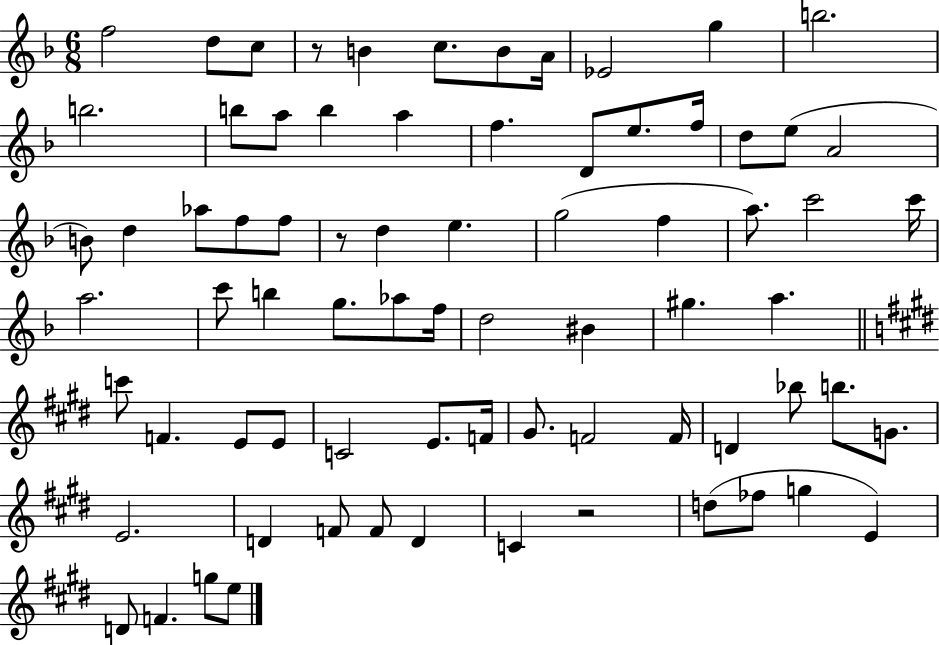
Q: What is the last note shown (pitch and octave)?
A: E5